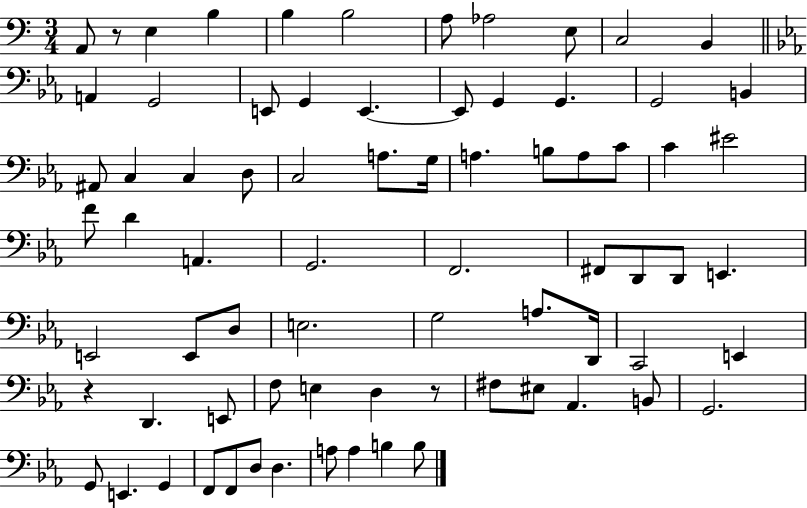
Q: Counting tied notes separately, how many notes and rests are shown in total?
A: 75